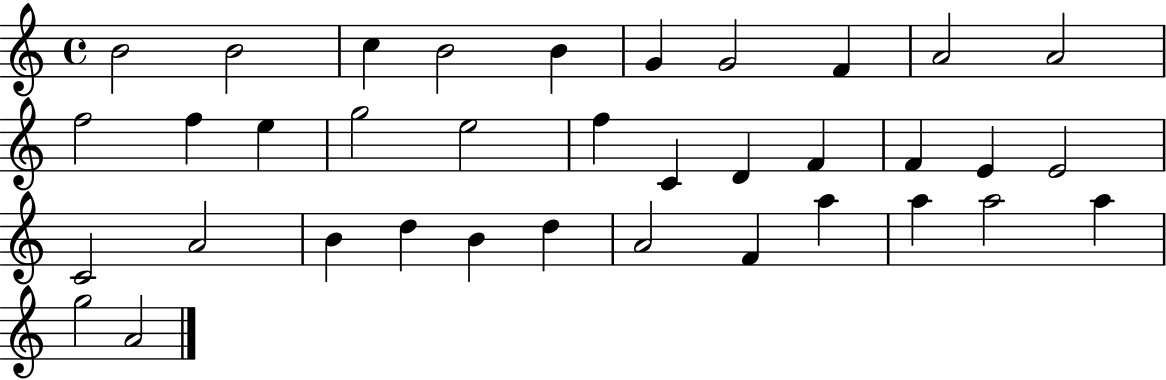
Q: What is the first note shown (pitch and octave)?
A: B4